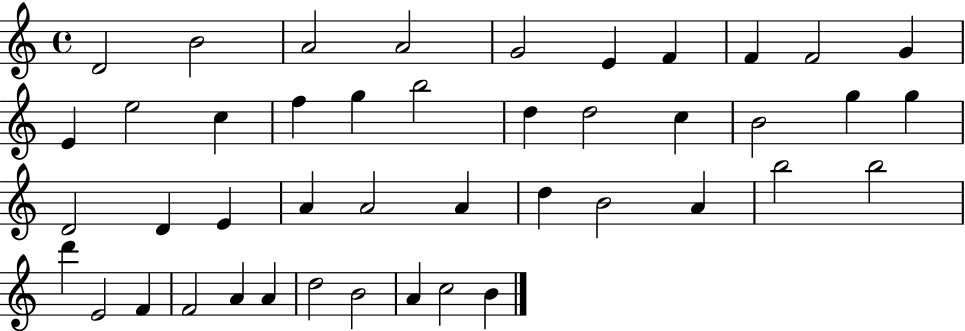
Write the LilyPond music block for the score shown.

{
  \clef treble
  \time 4/4
  \defaultTimeSignature
  \key c \major
  d'2 b'2 | a'2 a'2 | g'2 e'4 f'4 | f'4 f'2 g'4 | \break e'4 e''2 c''4 | f''4 g''4 b''2 | d''4 d''2 c''4 | b'2 g''4 g''4 | \break d'2 d'4 e'4 | a'4 a'2 a'4 | d''4 b'2 a'4 | b''2 b''2 | \break d'''4 e'2 f'4 | f'2 a'4 a'4 | d''2 b'2 | a'4 c''2 b'4 | \break \bar "|."
}